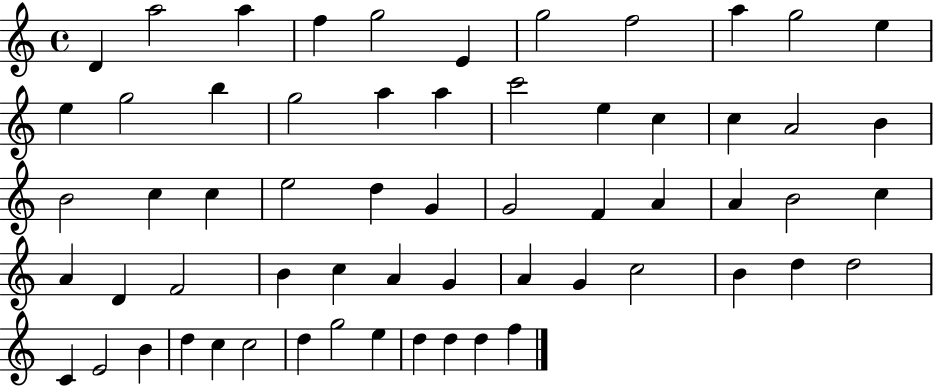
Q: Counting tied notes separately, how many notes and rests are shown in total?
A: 61